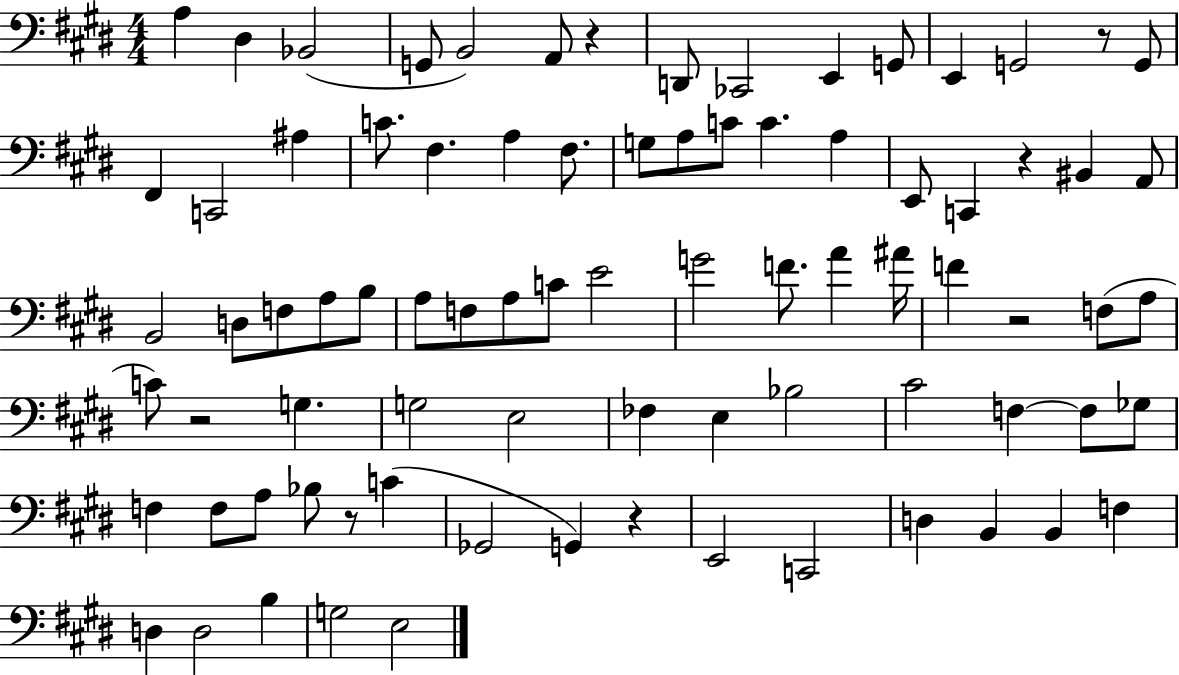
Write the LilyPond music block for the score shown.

{
  \clef bass
  \numericTimeSignature
  \time 4/4
  \key e \major
  a4 dis4 bes,2( | g,8 b,2) a,8 r4 | d,8 ces,2 e,4 g,8 | e,4 g,2 r8 g,8 | \break fis,4 c,2 ais4 | c'8. fis4. a4 fis8. | g8 a8 c'8 c'4. a4 | e,8 c,4 r4 bis,4 a,8 | \break b,2 d8 f8 a8 b8 | a8 f8 a8 c'8 e'2 | g'2 f'8. a'4 ais'16 | f'4 r2 f8( a8 | \break c'8) r2 g4. | g2 e2 | fes4 e4 bes2 | cis'2 f4~ f8 ges8 | \break f4 f8 a8 bes8 r8 c'4( | ges,2 g,4) r4 | e,2 c,2 | d4 b,4 b,4 f4 | \break d4 d2 b4 | g2 e2 | \bar "|."
}